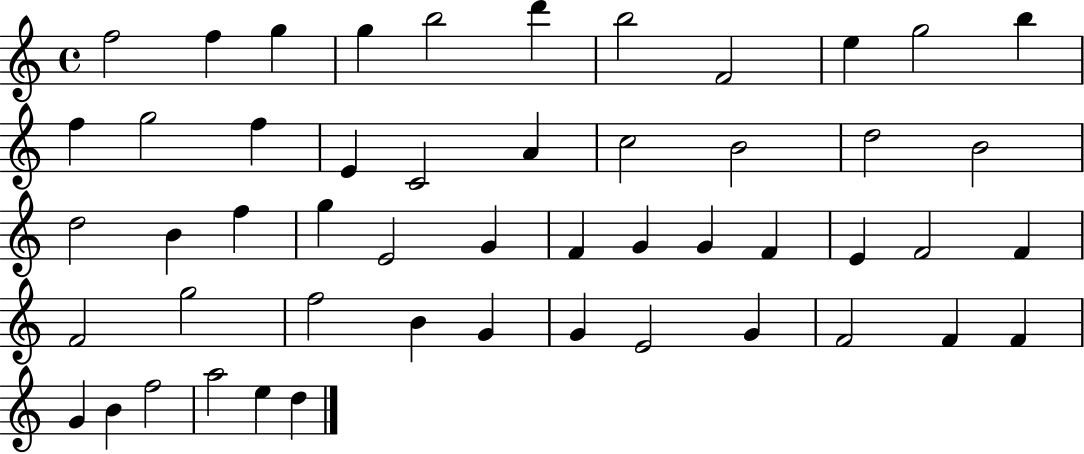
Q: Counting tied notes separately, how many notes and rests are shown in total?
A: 51